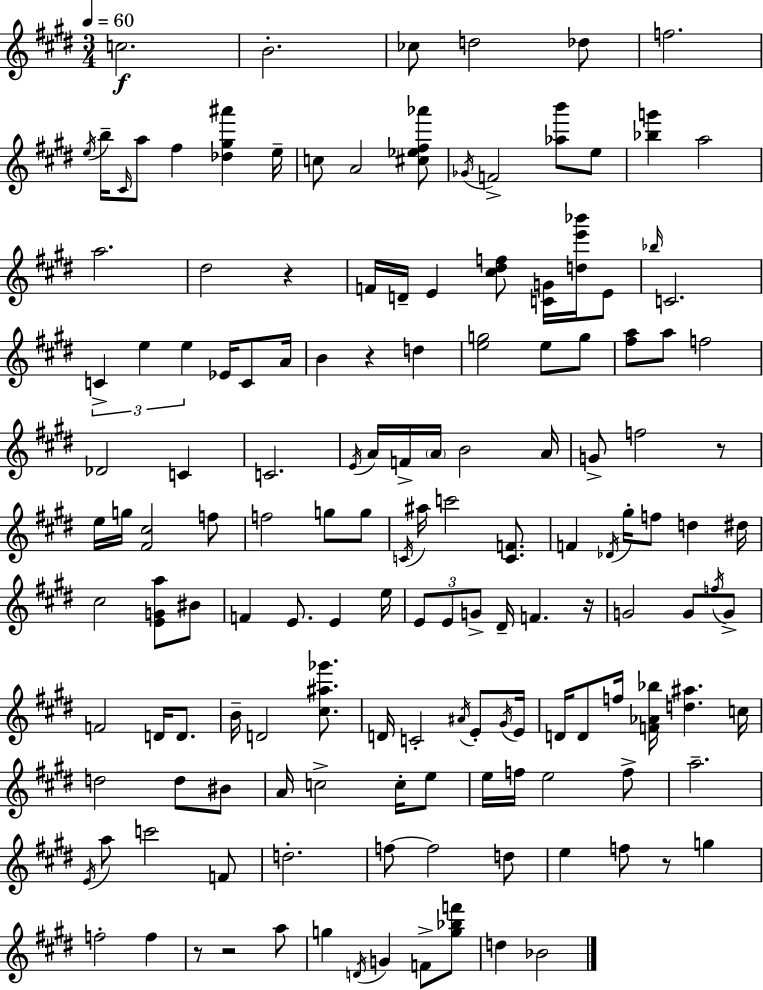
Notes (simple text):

C5/h. B4/h. Cb5/e D5/h Db5/e F5/h. {E5/s} B5/s {C#4/s} A5/e F#5/q [Db5,G#5,A#6]/q E5/s C5/e A4/h [C#5,Eb5,F#5,Ab6]/e {Gb4/s} F4/h [Ab5,B6]/e E5/e [Bb5,G6]/q A5/h A5/h. D#5/h R/q F4/s D4/s E4/q [C#5,D#5,F5]/e [C4,G4]/s [D5,E6,Bb6]/s E4/e {Bb5/s} C4/h. 3(C4/q E5/q E5/q) Eb4/s C4/e A4/s B4/q R/q D5/q [E5,G5]/h E5/e G5/e [F#5,A5]/e A5/e F5/h Db4/h C4/q C4/h. {E4/s} A4/s F4/s A4/s B4/h A4/s G4/e F5/h R/e E5/s G5/s [F#4,C#5]/h F5/e F5/h G5/e G5/e {C4/s} A#5/s C6/h [C4,F4]/e. F4/q {Db4/s} G#5/s F5/e D5/q D#5/s C#5/h [E4,G4,A5]/e B#4/e F4/q E4/e. E4/q E5/s 3(E4/e E4/e G4/e) D#4/s F4/q. R/s G4/h G4/e {F5/s} G4/e F4/h D4/s D4/e. B4/s D4/h [C#5,A#5,Gb6]/e. D4/s C4/h {A#4/s} E4/e {G#4/s} E4/s D4/s D4/e F5/s [F4,Ab4,Bb5]/s [D5,A#5]/q. C5/s D5/h D5/e B#4/e A4/s C5/h C5/s E5/e E5/s F5/s E5/h F5/e A5/h. {E4/s} A5/e C6/h F4/e D5/h. F5/e F5/h D5/e E5/q F5/e R/e G5/q F5/h F5/q R/e R/h A5/e G5/q {D4/s} G4/q F4/e [G5,Bb5,F6]/e D5/q Bb4/h